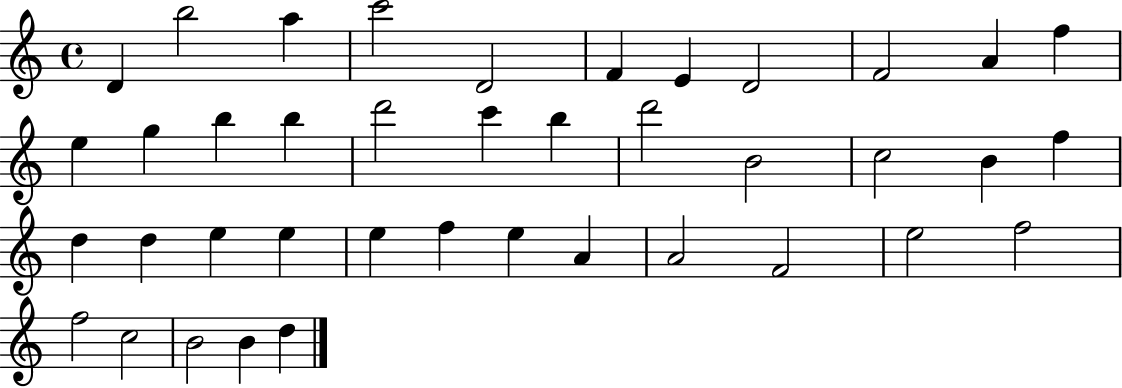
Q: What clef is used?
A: treble